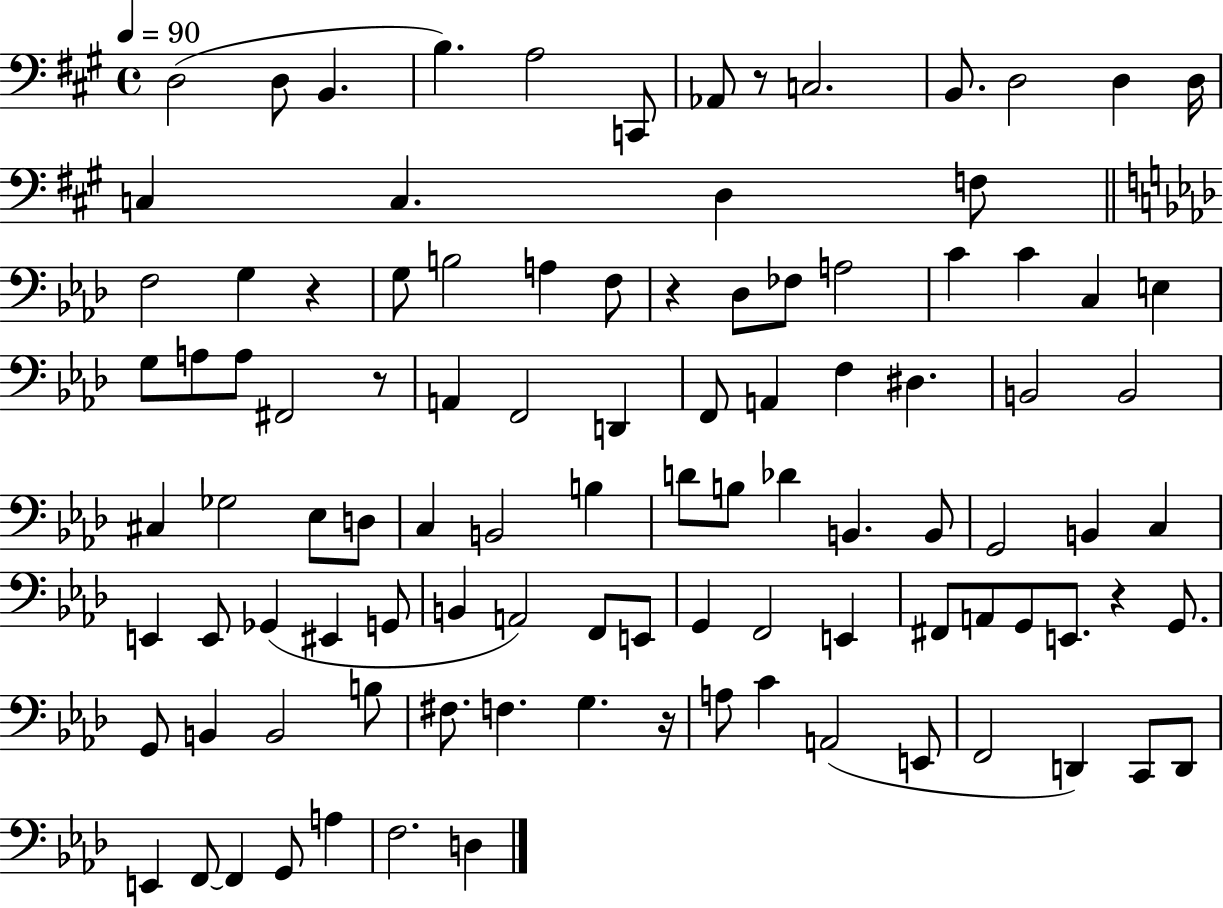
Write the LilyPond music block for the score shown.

{
  \clef bass
  \time 4/4
  \defaultTimeSignature
  \key a \major
  \tempo 4 = 90
  d2( d8 b,4. | b4.) a2 c,8 | aes,8 r8 c2. | b,8. d2 d4 d16 | \break c4 c4. d4 f8 | \bar "||" \break \key aes \major f2 g4 r4 | g8 b2 a4 f8 | r4 des8 fes8 a2 | c'4 c'4 c4 e4 | \break g8 a8 a8 fis,2 r8 | a,4 f,2 d,4 | f,8 a,4 f4 dis4. | b,2 b,2 | \break cis4 ges2 ees8 d8 | c4 b,2 b4 | d'8 b8 des'4 b,4. b,8 | g,2 b,4 c4 | \break e,4 e,8 ges,4( eis,4 g,8 | b,4 a,2) f,8 e,8 | g,4 f,2 e,4 | fis,8 a,8 g,8 e,8. r4 g,8. | \break g,8 b,4 b,2 b8 | fis8. f4. g4. r16 | a8 c'4 a,2( e,8 | f,2 d,4) c,8 d,8 | \break e,4 f,8~ f,4 g,8 a4 | f2. d4 | \bar "|."
}